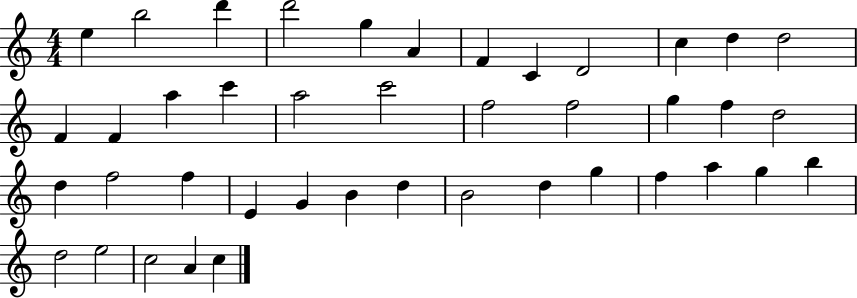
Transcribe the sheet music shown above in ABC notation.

X:1
T:
M:4/4
L:1/8
K:C
e2 b4 d'2 | d'4 g2 A2 | F2 C2 D4 | c2 d2 d4 |
F2 F2 a2 c'2 | a4 c'4 | f4 f4 | g2 f2 d4 |
d2 f4 f2 | E2 G2 B2 d2 | B4 d2 g2 | f2 a2 g2 b2 |
d4 e4 | c4 A2 c2 |]